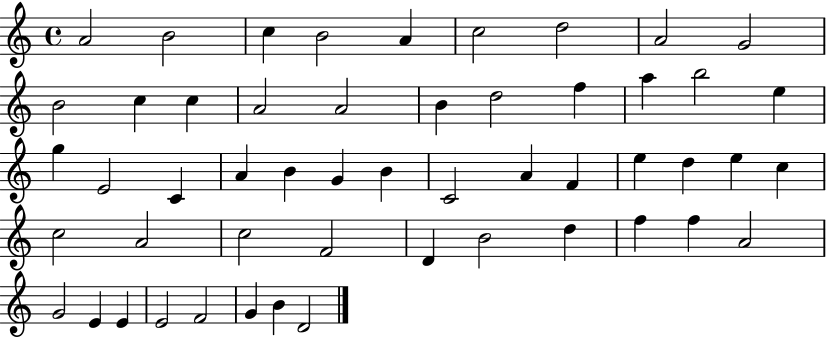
X:1
T:
M:C
L:1/8
K:C
A4 B4 | c2 B4 A2 | c4 d4 | A4 G4 |
B4 c2 c2 | A4 A4 | B2 d4 f2 | a2 b4 e2 |
g2 E4 C2 | A2 B2 G2 B2 | C4 A2 F2 | e2 d2 e2 c2 |
c4 A4 | c4 F4 | D2 B4 d2 | f2 f2 A4 |
G4 E2 E2 | E4 F4 | G2 B2 D4 |]